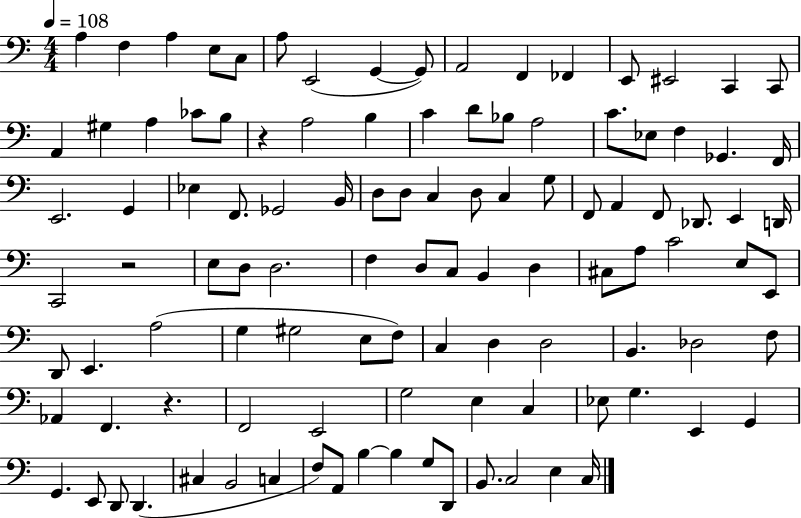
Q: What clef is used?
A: bass